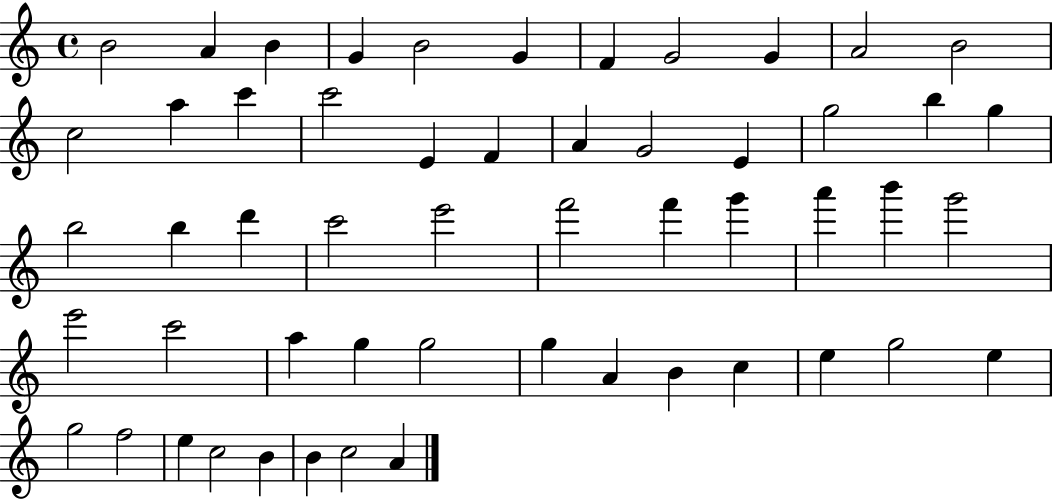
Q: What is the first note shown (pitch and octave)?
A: B4